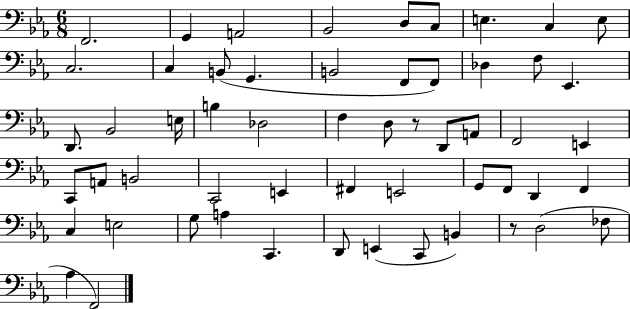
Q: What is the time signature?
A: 6/8